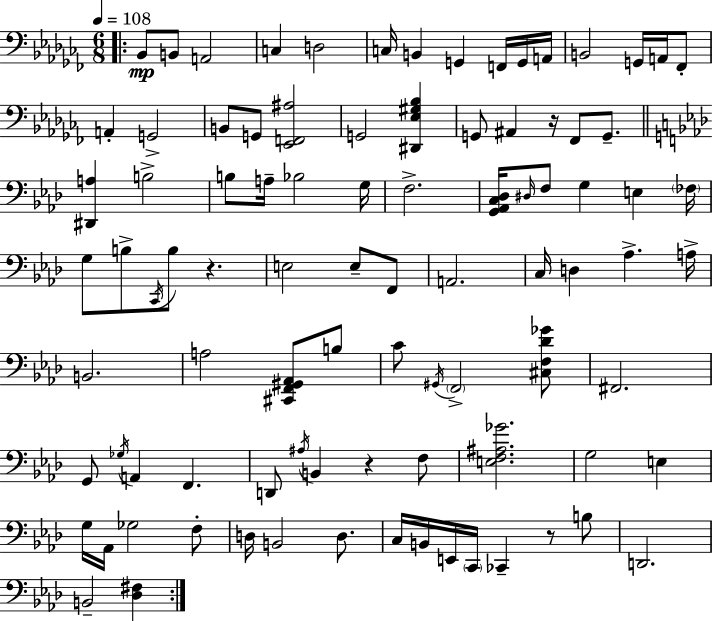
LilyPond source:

{
  \clef bass
  \numericTimeSignature
  \time 6/8
  \key aes \minor
  \tempo 4 = 108
  \repeat volta 2 { \bar ".|:" bes,8\mp b,8 a,2 | c4 d2 | c16 b,4 g,4 f,16 g,16 a,16 | b,2 g,16 a,16 fes,8-. | \break a,4-. g,2-> | b,8 g,8 <ees, f, ais>2 | g,2 <dis, ees gis bes>4 | g,8 ais,4 r16 fes,8 g,8.-- | \break \bar "||" \break \key f \minor <dis, a>4 b2-> | b8 a16-- bes2 g16 | f2.-> | <g, aes, c des>16 \grace { dis16 } f8 g4 e4 \parenthesize fes16 | \break g8 b8-> \acciaccatura { c,16 } b8 r4. | e2 e8-- f,8 | a,2. | c16 d4 aes4.-> a16-> | \break b,2. | a2 <cis, f, gis, aes,>8 b8 | c'8 \acciaccatura { gis,16 } \parenthesize f,2-> <cis f des' ges'>8 | fis,2. | \break g,8 \acciaccatura { ges16 } a,4 f,4. | d,8 \acciaccatura { ais16 } b,4 r4 f8 | <e f ais ges'>2. | g2 e4 | \break g16 aes,16 ges2 f8-. | d16 b,2 d8. | c16 b,16 e,16 \parenthesize c,16 ces,4-- r8 b8 | d,2. | \break b,2-- <des fis>4 | }
}